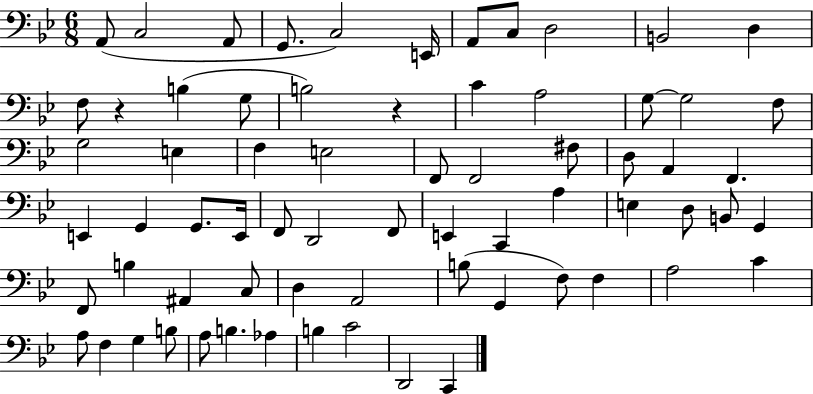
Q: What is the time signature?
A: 6/8